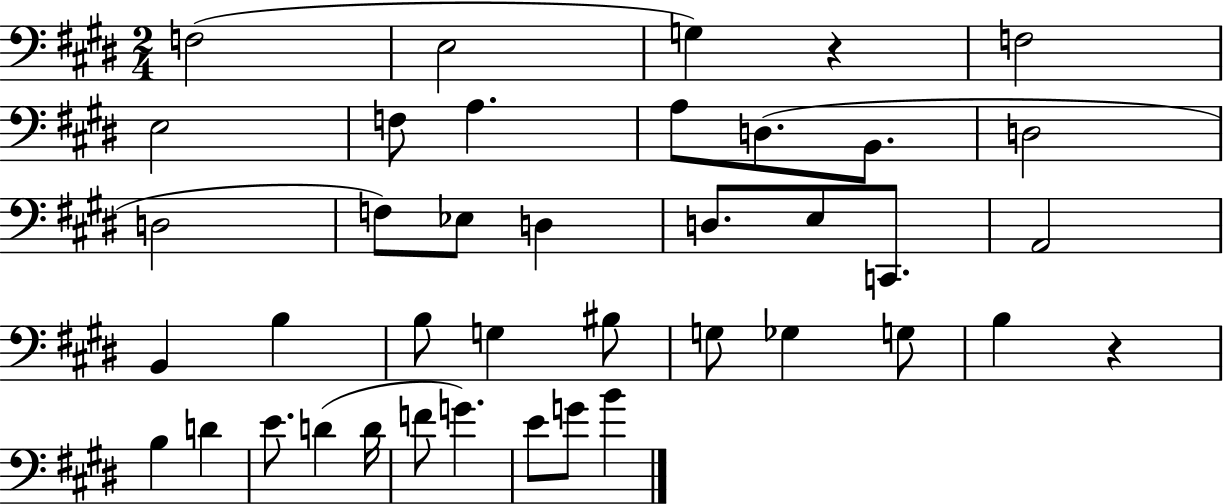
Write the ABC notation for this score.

X:1
T:
M:2/4
L:1/8
K:E clef=bass
(=F,4 | E,4 | =G,2) z2 | =F,4 |
E,4 | =F, A,3 | A, (=D,3/2 B,,3/2 | =D,4 |
=D,4 | =F,) _E, =D,2 | =D,3/2 E, =C,,3/2 | A,,4 |
B,,2 B,2 | B, =G,2 ^B, | =G, _G,2 =G, | B,2 z2 |
B,2 =D2 | E3/2 (=D2 =D/2 | =F =G3) | E =G B2 |]